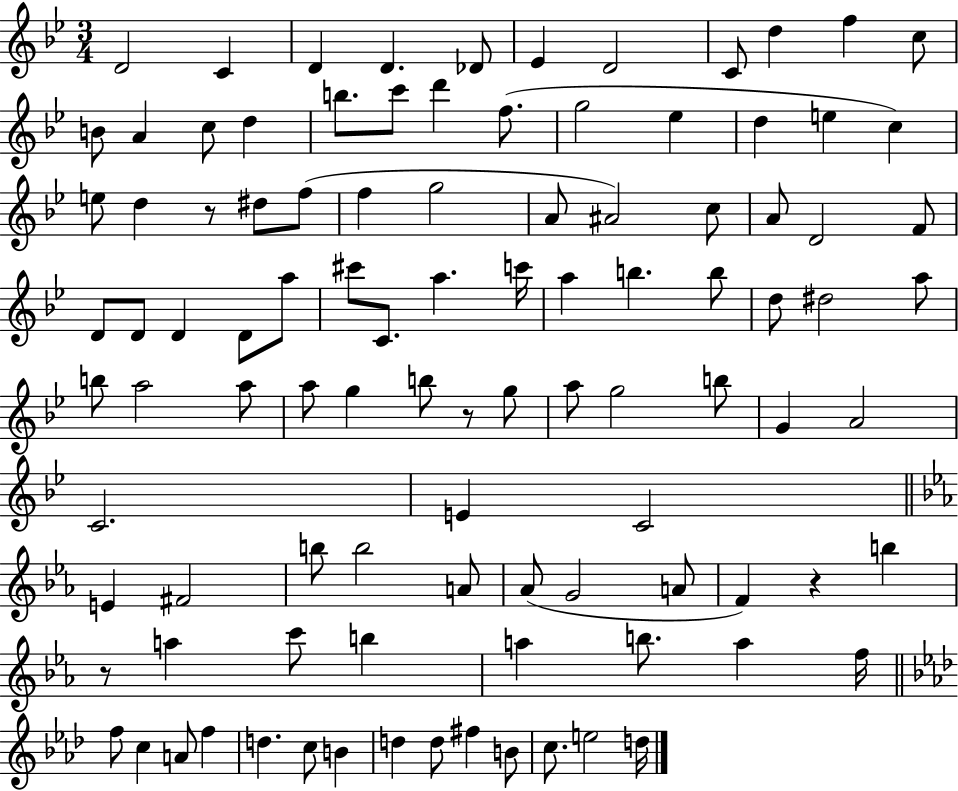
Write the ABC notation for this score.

X:1
T:
M:3/4
L:1/8
K:Bb
D4 C2 | D2 D3 _D | E2 D4 | C d2 f2 c |
=B A2 c d2 | =b3/2 c' d'2 (f3/2 | g4 e2 | d2 =e2 c2) |
=e d2 z ^d (f | f2 g4 | A ^A4) c | A D4 F |
D D D2 D a | ^c' =C3/2 a3 =c'/2 | a2 =b3 =b | d ^d4 a |
=b a4 a | a g2 =b z g | a g4 =b | G2 A4 |
C6 | =E2 C4 ||
K:Cm
=E2 ^F4 | =b =b4 =A | (A G4 =A | F2) z2 =b2 |
z =a2 c' =b2 | =a2 =b3/2 =a2 f/2 ||
K:Ab
f c2 =A f2 | =d3 c =B2 | =d2 =d ^f2 =B | c3/2 =e4 =d/2 |]